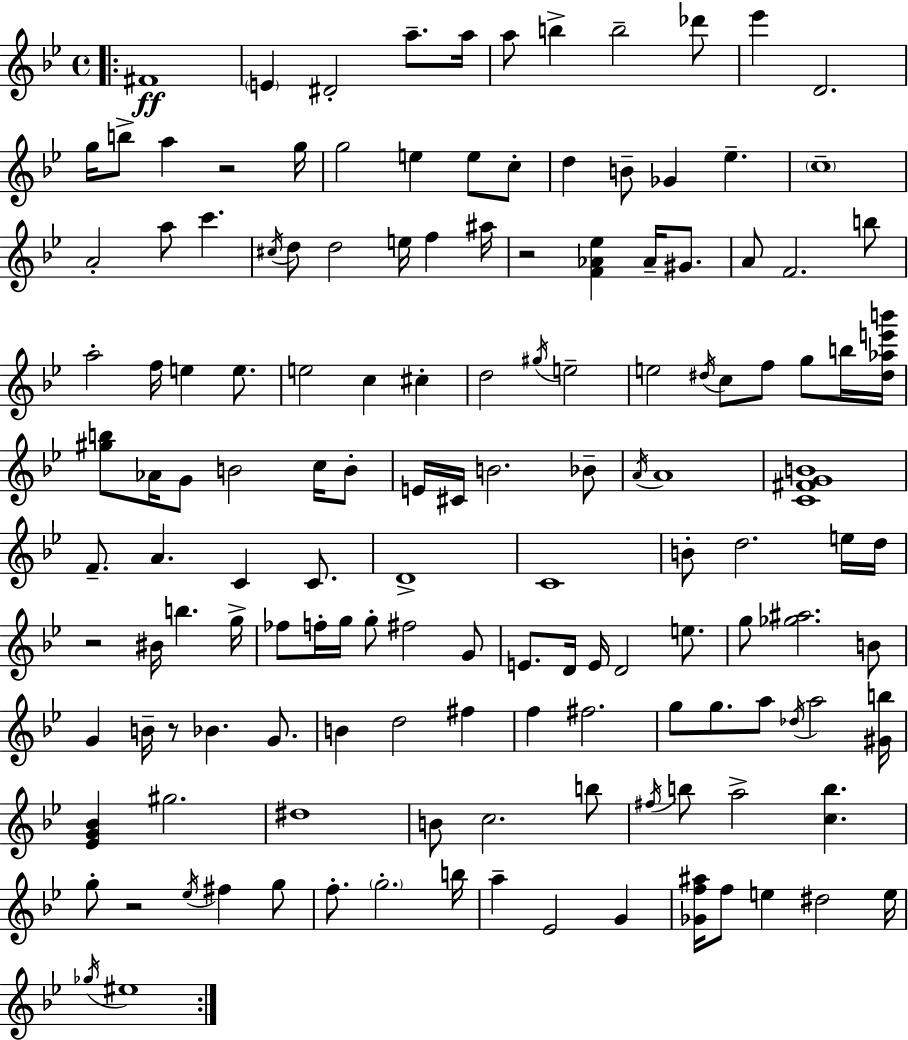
X:1
T:
M:C
L:1/8
K:Bb
|: !ff!^F8 | =E2 .^D4 !tenuto!a3/2 a/2 | a !accent!=b2 !tenuto!=b4 _d' | e'2 D6 |
g/2 !accent!=b a2 z4 g/2 | g4 =e2 =e .c | d2 !tenuto!=B _G2 !tenuto!e3 | !tenuto!c8 |
.A4 a c'3 | {/^c/2} d d4 =e/2 f2 ^a/2 | z4 [F_Ae]2 !tenuto!_A/2 ^G3/2 | A F6 =b |
.a4 f/2 =e2 =e3/2 | =e4 c2 .^c2 | d4 {/^g/2} !tenuto!=e4 | =e4 {/^d/2} c f g =b/2 [^d_a=e'=b']/2 |
[^g=b] _A/2 =G =B4 c/2 .=B | =E/2 ^C/2 =B6 !tenuto!_B | {/A/2} A8 | [C^FG=B]8 |
!tenuto!F3/2 A3 C2 C3/2 | !accent!D8 | C8 | .=B d6 =e/2 d/2 |
z4 ^B/2 =b3 !accent!g/2 | _f .=f/2 g/2 .g ^f4 G | =E3/2 D/2 =E/2 D4 =e3/2 | g [_g^a]6 =B |
G2 !tenuto!=B/2 z _B3 G3/2 | =B2 d4 ^f2 | f2 ^f6 | g g3/2 a {/_d/2} a4 [^G=b]/2 |
[EGB]2 ^g6 | ^d8 | =B c6 =b | {/^f/2} =b !accent!a4 [c=b]3 |
.g z4 {/e/2} ^f2 g | .f3/2 .g6 =b/2 | !tenuto!a2 E4 G2 | [_Gf^a]/2 f =e2 ^d4 =e/2 |
{/_g/2} ^e8 :|